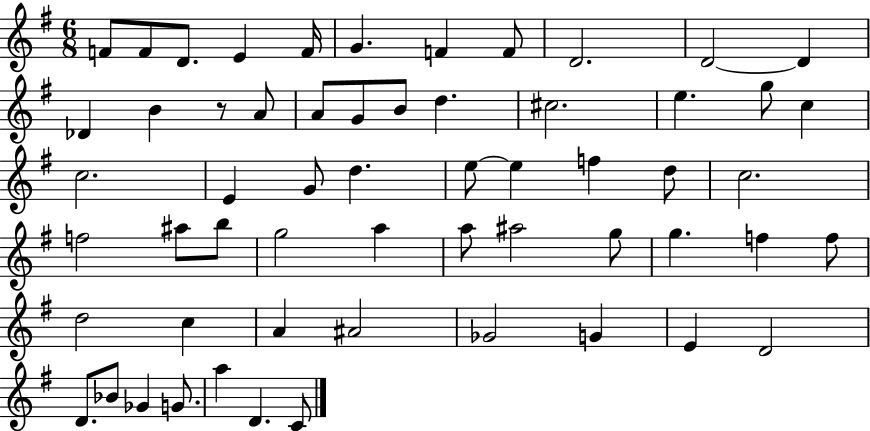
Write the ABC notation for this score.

X:1
T:
M:6/8
L:1/8
K:G
=F =F D3/2 E2 =F/2 | G3 =F2 =F | D6 | D4- D2 |
_D2 B2 z A | A G B d3 | ^c6 | e3 g c2 |
c6 | E2 G d3 | e- e2 =f2 d | c6 |
=f4 ^a b | g4 a2 | a ^a4 g | g3 =f2 =f |
d4 c2 | A2 ^A4 | _G4 =G2 | E2 D4 |
D3/2 _B _G2 =G3/2 | a2 D3 C |]